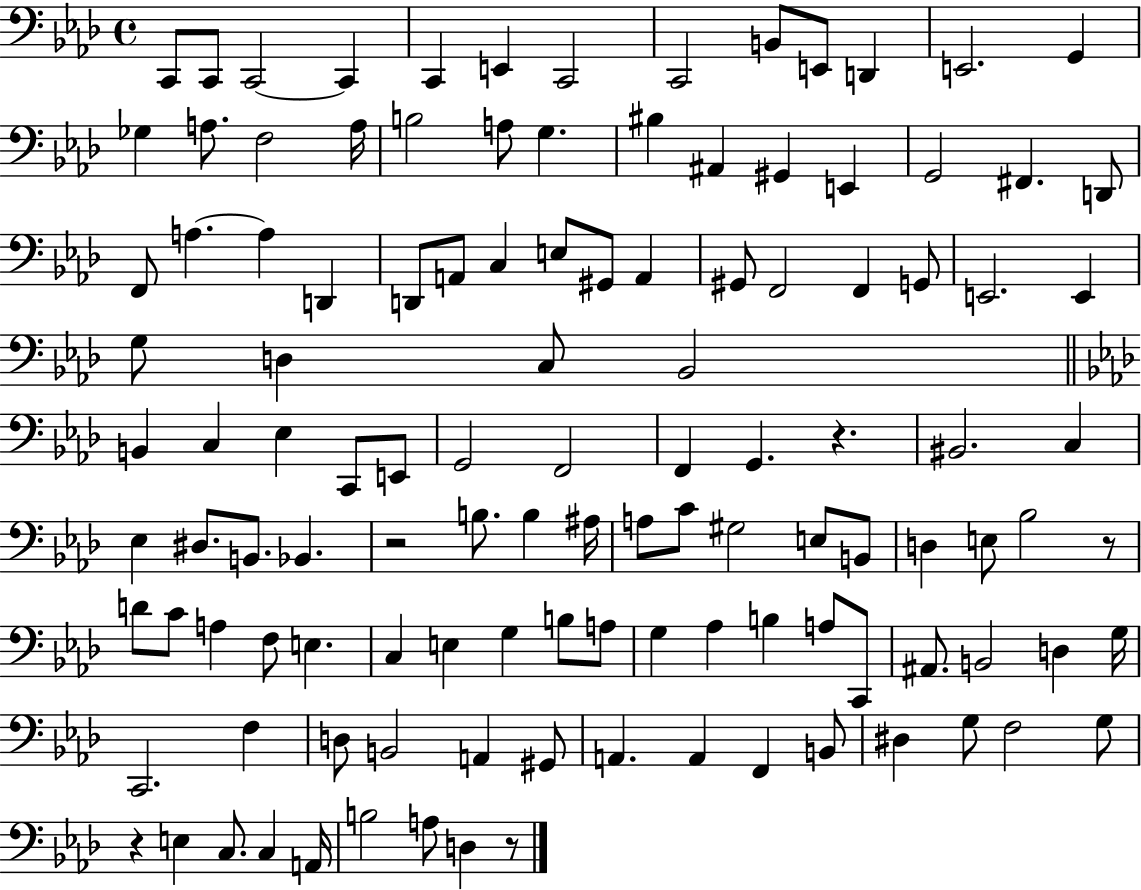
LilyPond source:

{
  \clef bass
  \time 4/4
  \defaultTimeSignature
  \key aes \major
  c,8 c,8 c,2~ c,4 | c,4 e,4 c,2 | c,2 b,8 e,8 d,4 | e,2. g,4 | \break ges4 a8. f2 a16 | b2 a8 g4. | bis4 ais,4 gis,4 e,4 | g,2 fis,4. d,8 | \break f,8 a4.~ a4 d,4 | d,8 a,8 c4 e8 gis,8 a,4 | gis,8 f,2 f,4 g,8 | e,2. e,4 | \break g8 d4 c8 bes,2 | \bar "||" \break \key aes \major b,4 c4 ees4 c,8 e,8 | g,2 f,2 | f,4 g,4. r4. | bis,2. c4 | \break ees4 dis8. b,8. bes,4. | r2 b8. b4 ais16 | a8 c'8 gis2 e8 b,8 | d4 e8 bes2 r8 | \break d'8 c'8 a4 f8 e4. | c4 e4 g4 b8 a8 | g4 aes4 b4 a8 c,8 | ais,8. b,2 d4 g16 | \break c,2. f4 | d8 b,2 a,4 gis,8 | a,4. a,4 f,4 b,8 | dis4 g8 f2 g8 | \break r4 e4 c8. c4 a,16 | b2 a8 d4 r8 | \bar "|."
}